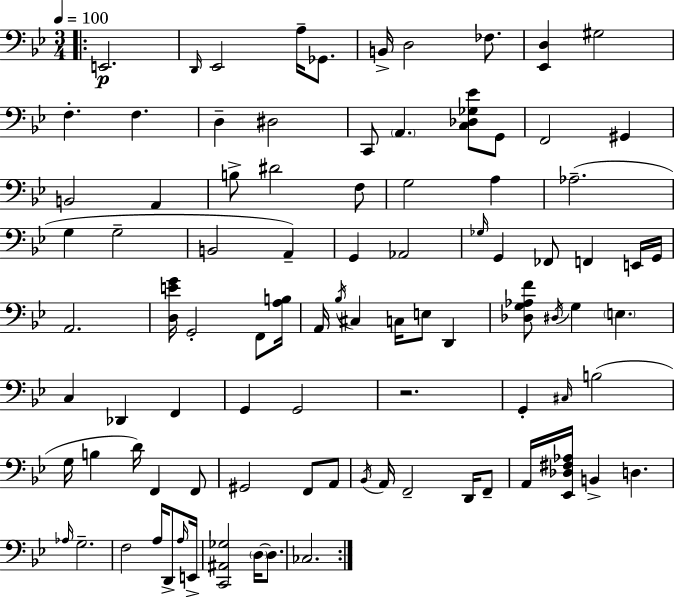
X:1
T:
M:3/4
L:1/8
Q:1/4=100
K:Gm clef=bass
|: !p!=E,,6 | {D,,/2} E,,4 !tenuto!A,/2 _G,,3/2 | !accent!=B,,/2 D,4 _F,3/2 | [E,,D,]2 ^G,4 |
.F,3 F,3 | !tenuto!D,2 ^D,4 | C,, A,,3 [C,_D,_G,E] =G,, | F,,4 ^G,,2 |
=B,,4 A,,2 | !accent!=B, ^D4 F, | G,4 A,2 | (!tenuto!_A,6 |
G,2 !tenuto!G,4 | =B,,4 !tenuto!A,,2) | G,,2 _A,,4 | {_G,/2} =G,,2 _F,, =F,,2 =E,,/2 =G,,/2 |
A,,6 | [D,=EG]/2 .G,,4 F,, [A,=B,]/2 | A,,/2 {/B,/2} ^C,2 =C,/2 =E, D,,2 | [_D,G,_A,F] {/^D,/2} G,2 =E,3 |
C,2 _D,,2 F,,2 | G,,2 G,,4 | z6 | .G,,2 {^C,/2} (=B,4 |
G,/2 =B,2 D/2) F,,2 F,, | ^G,,4 F,, A,, | {/B,,/2} A,,/2 !tenuto!F,,4 D,,/2 !tenuto!F,, | A,,/2 [E,,_D,^F,_A,]/2 !accent!=B,,2 =D,3 |
{_A,/2} !tenuto!G,6 | F,4 A,/2 !accent!D,, {A,/2} !accent!=E,,/2 | [C,,^A,,_G,]4 D,/2- D,3/2 | _C,6 :|